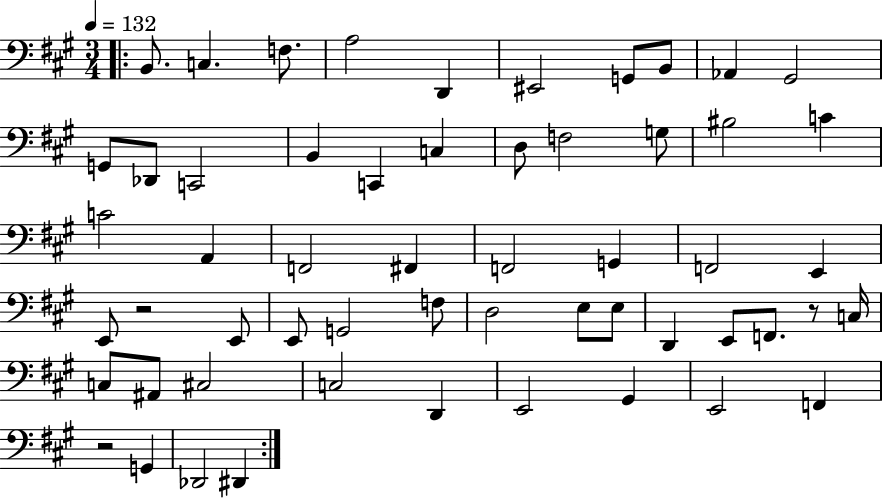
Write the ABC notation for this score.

X:1
T:
M:3/4
L:1/8
Q:1/4=132
K:A clef=bass
|: B,,3/2 =C,3 =F,3/2 | A,4 D,,2 | ^E,,4 =G,, B,, | _A,,2 G,,4 |
=G,, _D,, =C,,4 | B,,2 =C,,2 =C,2 | D, =F,4 =G, | ^B,4 =C2 |
=C4 A,,2 | =F,,4 ^F,,2 | =F,,4 =G,,2 | =F,,4 E,,2 |
E,, z4 E,, | E,, =G,,4 =F, | D,4 E, E, | D,,2 E,, =F,,3/2 z =C,/2 |
=C, ^A,, ^C,4 | =C,4 D,,2 | E,,4 G,,2 | E,,4 =F,,2 |
z4 =G,,2 | _D,,4 ^D,,2 :|